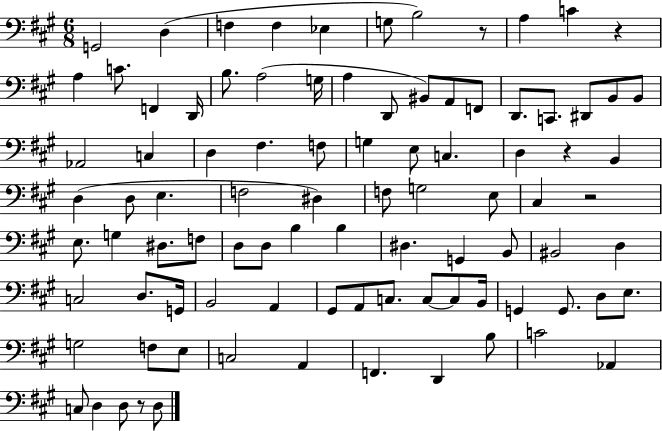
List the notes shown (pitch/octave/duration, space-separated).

G2/h D3/q F3/q F3/q Eb3/q G3/e B3/h R/e A3/q C4/q R/q A3/q C4/e. F2/q D2/s B3/e. A3/h G3/s A3/q D2/e B#2/e A2/e F2/e D2/e. C2/e. D#2/e B2/e B2/e Ab2/h C3/q D3/q F#3/q. F3/e G3/q E3/e C3/q. D3/q R/q B2/q D3/q D3/e E3/q. F3/h D#3/q F3/e G3/h E3/e C#3/q R/h E3/e. G3/q D#3/e. F3/e D3/e D3/e B3/q B3/q D#3/q. G2/q B2/e B#2/h D3/q C3/h D3/e. G2/s B2/h A2/q G#2/e A2/e C3/e. C3/e C3/e B2/s G2/q G2/e. D3/e E3/e. G3/h F3/e E3/e C3/h A2/q F2/q. D2/q B3/e C4/h Ab2/q C3/e D3/q D3/e R/e D3/e